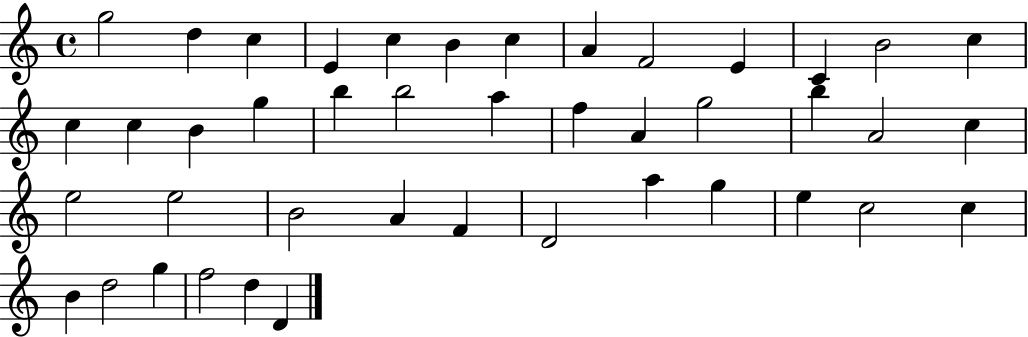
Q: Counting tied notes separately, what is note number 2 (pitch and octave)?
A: D5